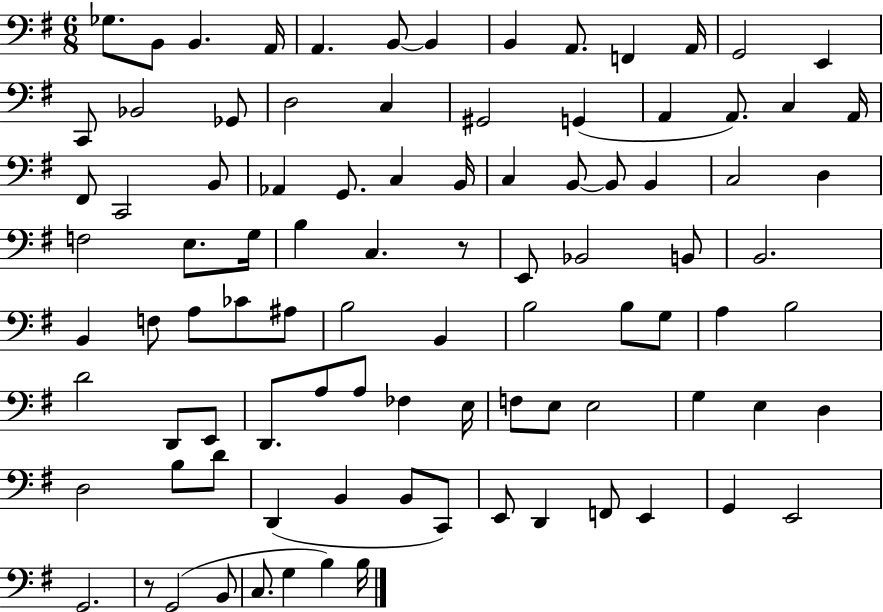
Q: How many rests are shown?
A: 2